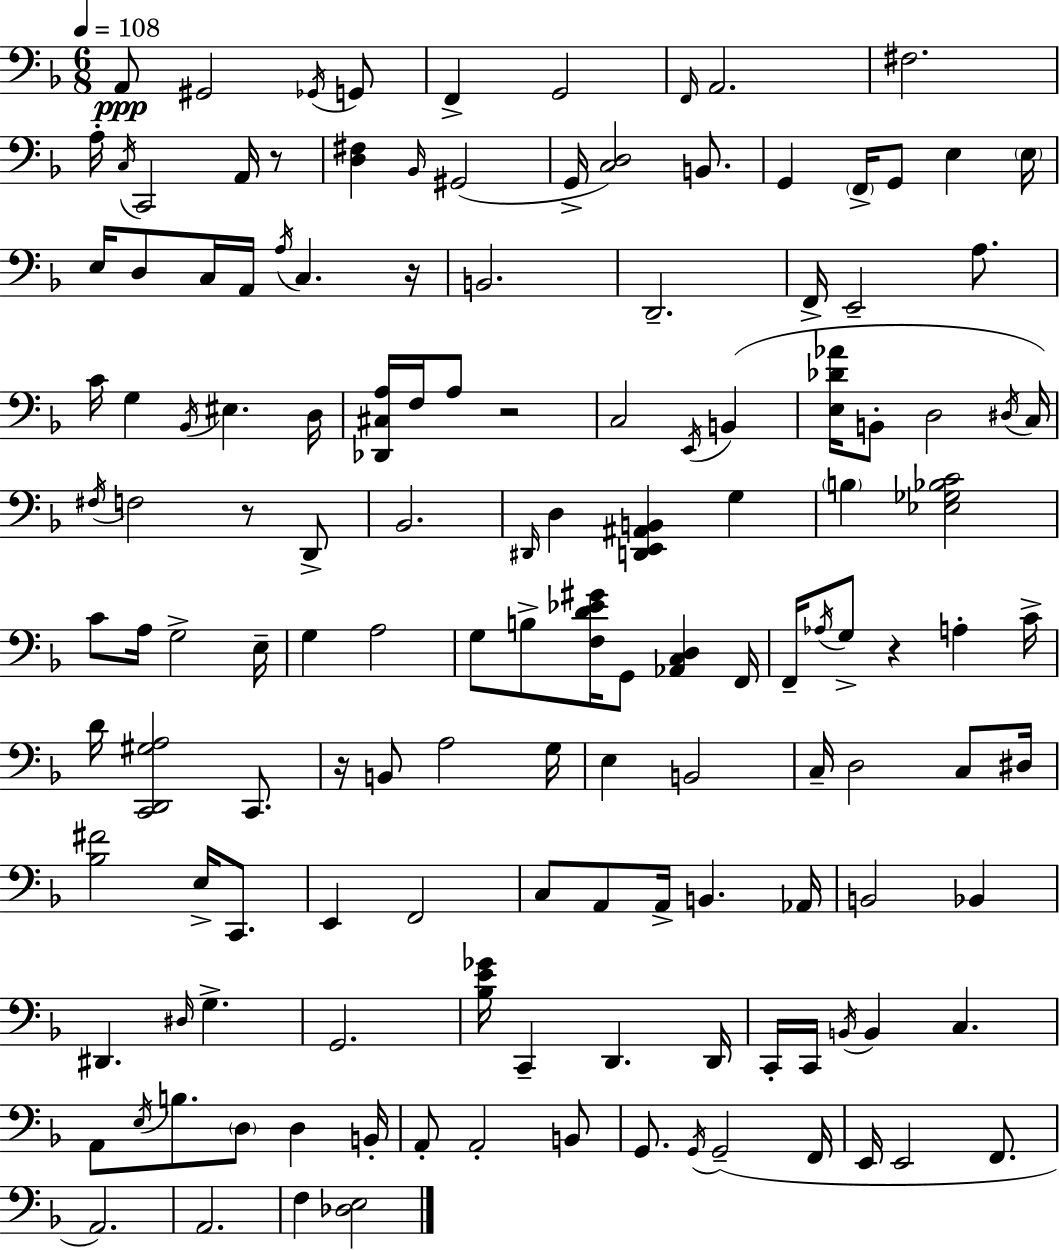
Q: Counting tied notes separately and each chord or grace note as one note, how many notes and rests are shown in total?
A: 141